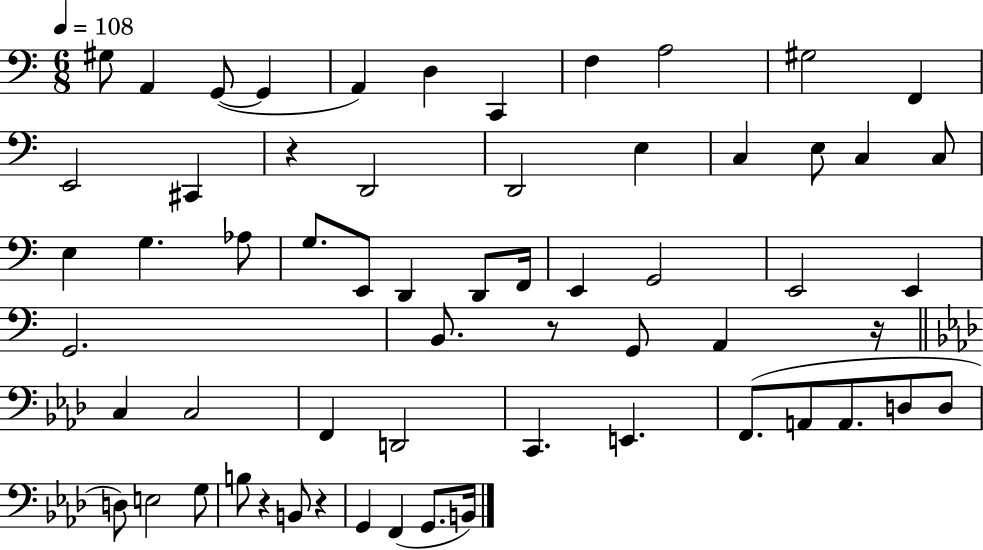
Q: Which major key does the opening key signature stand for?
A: C major